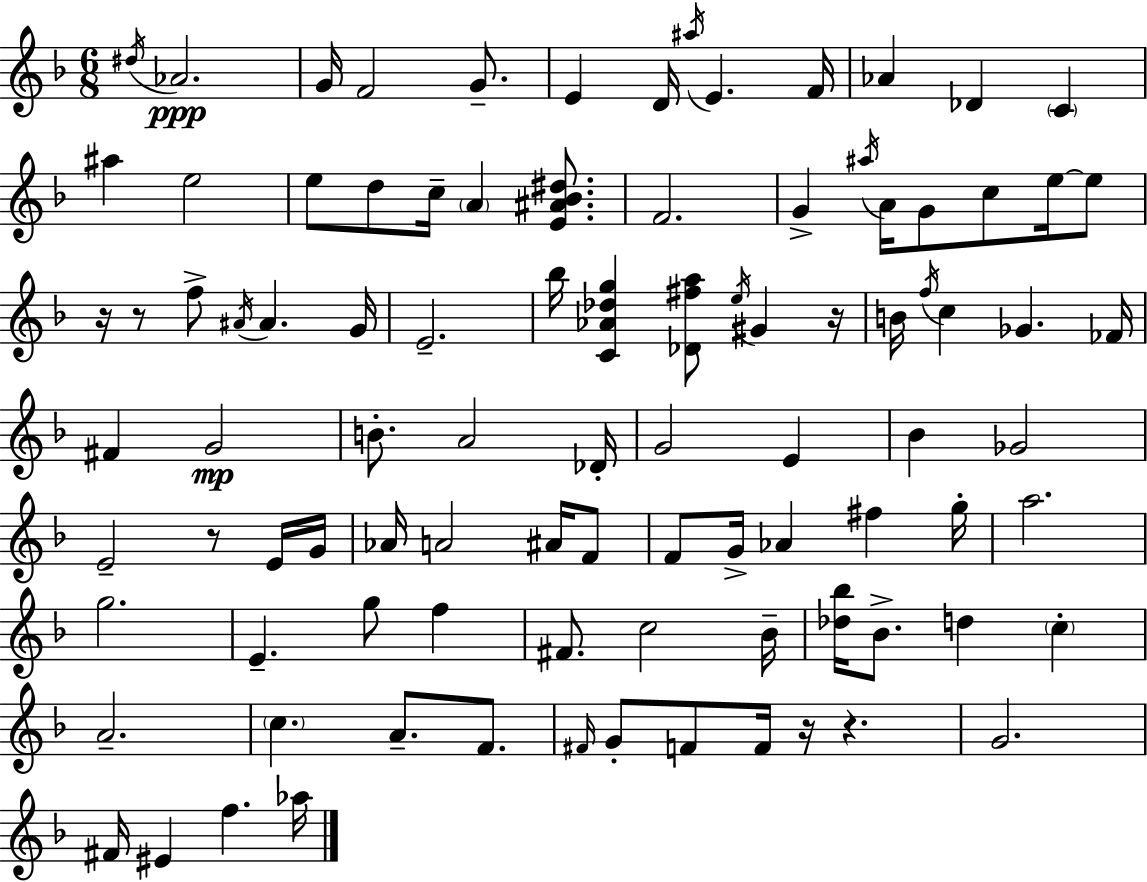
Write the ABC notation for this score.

X:1
T:
M:6/8
L:1/8
K:Dm
{/^d/2} !ppp!_A6 | G/2 F4 !tenuto!G3/2 | E2 D/2 {/^a/2} E3 F/2 | _A2 _D2 C2 |
^a2 e4 | e d !tenuto!c/2 A2 [E^AB^d]3/2 | F6 | !accent!G2 {/^a/2} =A/2 G c e/2- e |
z/2 z !accent!f {/^A/2} ^A3 G/2 | !tenuto!E6 | b/2 [C_A_dg]2 [_D^f=a] {/e/2} ^G2 z/2 | =B/2 {/f/2} c2 _G3 _F/2 |
^F2 !mp!G4 | .=B3/2 A4 ._D/2 | G4 E2 | B2 _G4 |
!tenuto!E4 z E/2 G/2 | _A/2 =A4 ^A/2 F | F !accent!G/2 _A2 ^f2 .g/2 | a6 |
g6 | !tenuto!E3 g f2 | ^F3/2 c4 !tenuto!B/2 | [_db]/2 !accent!B3/2 =d2 .c2 |
!tenuto!A6 | c3 !tenuto!A3/2 F3/2 | {^F/2} .G =F =F/2 z/2 z3 | G6 |
^F/2 ^E2 =f3 _a/2 |]